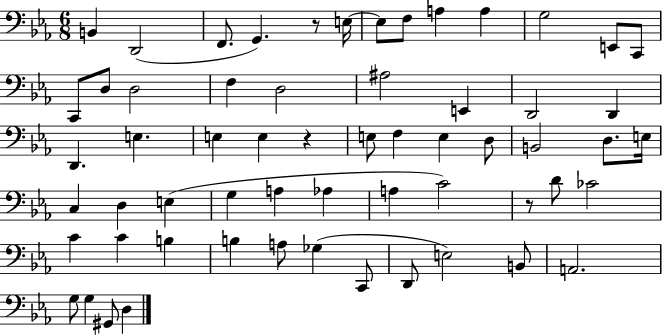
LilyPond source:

{
  \clef bass
  \numericTimeSignature
  \time 6/8
  \key ees \major
  b,4 d,2( | f,8. g,4.) r8 e16~ | e8 f8 a4 a4 | g2 e,8 c,8 | \break c,8 d8 d2 | f4 d2 | ais2 e,4 | d,2 d,4 | \break d,4. e4. | e4 e4 r4 | e8 f4 e4 d8 | b,2 d8. e16 | \break c4 d4 e4( | g4 a4 aes4 | a4 c'2) | r8 d'8 ces'2 | \break c'4 c'4 b4 | b4 a8 ges4( c,8 | d,8 e2) b,8 | a,2. | \break g8 g4 gis,8 d4 | \bar "|."
}